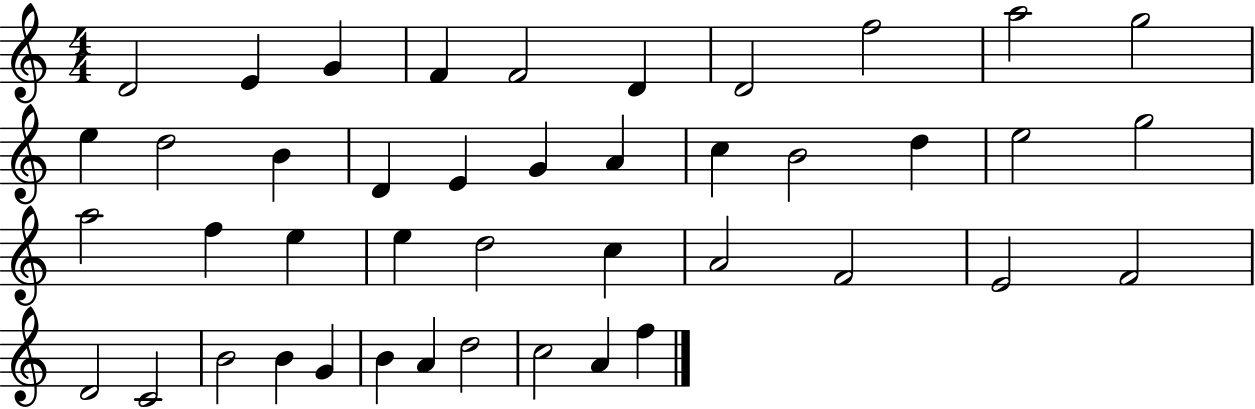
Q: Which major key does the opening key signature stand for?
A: C major